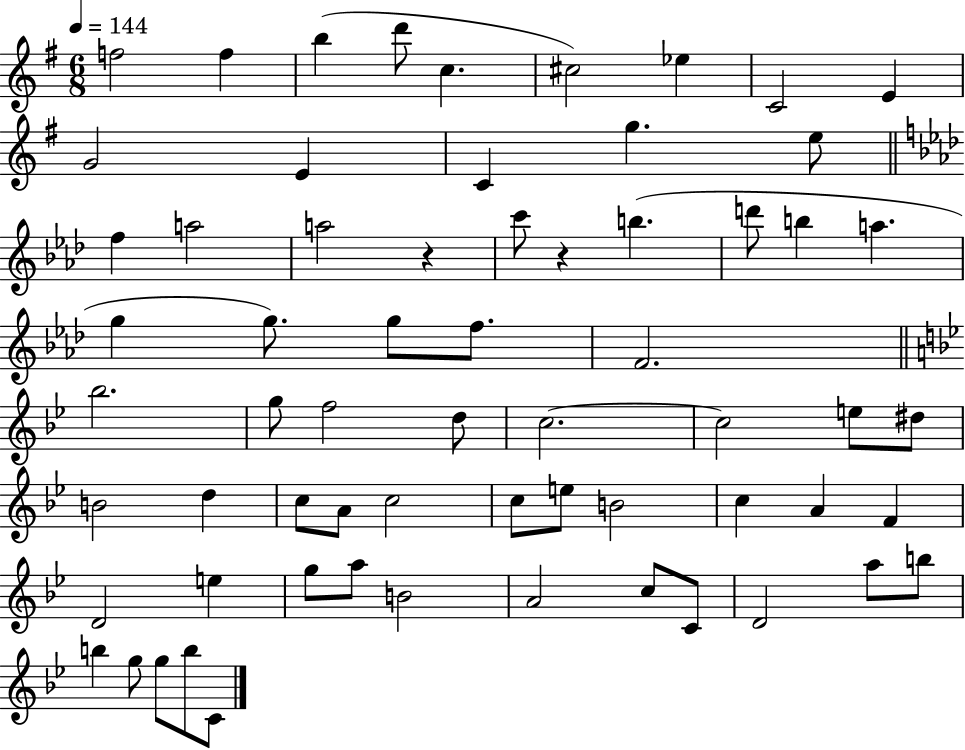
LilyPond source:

{
  \clef treble
  \numericTimeSignature
  \time 6/8
  \key g \major
  \tempo 4 = 144
  f''2 f''4 | b''4( d'''8 c''4. | cis''2) ees''4 | c'2 e'4 | \break g'2 e'4 | c'4 g''4. e''8 | \bar "||" \break \key aes \major f''4 a''2 | a''2 r4 | c'''8 r4 b''4.( | d'''8 b''4 a''4. | \break g''4 g''8.) g''8 f''8. | f'2. | \bar "||" \break \key g \minor bes''2. | g''8 f''2 d''8 | c''2.~ | c''2 e''8 dis''8 | \break b'2 d''4 | c''8 a'8 c''2 | c''8 e''8 b'2 | c''4 a'4 f'4 | \break d'2 e''4 | g''8 a''8 b'2 | a'2 c''8 c'8 | d'2 a''8 b''8 | \break b''4 g''8 g''8 b''8 c'8 | \bar "|."
}